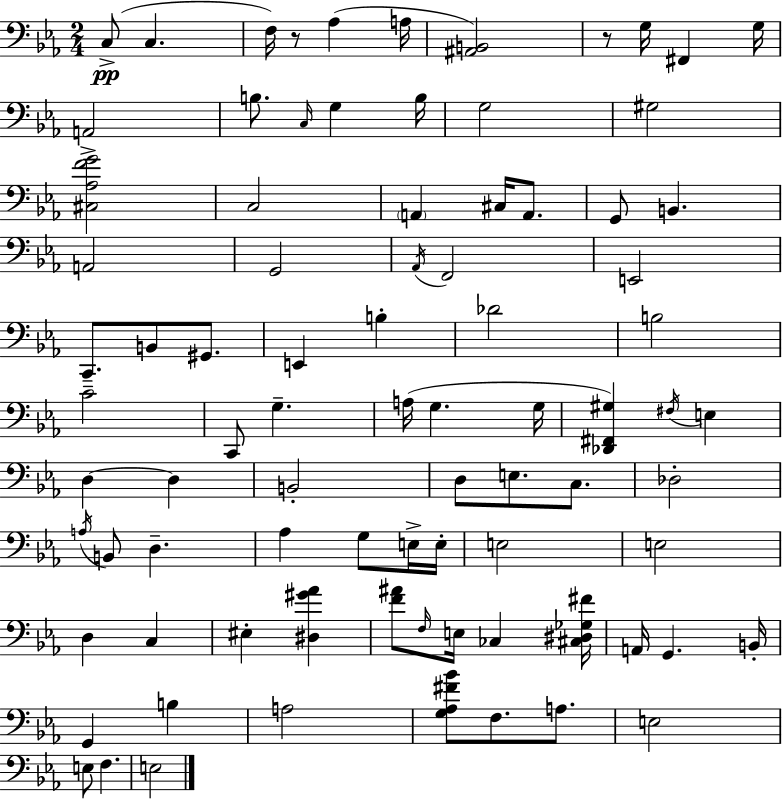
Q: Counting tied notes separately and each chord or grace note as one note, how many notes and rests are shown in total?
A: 84